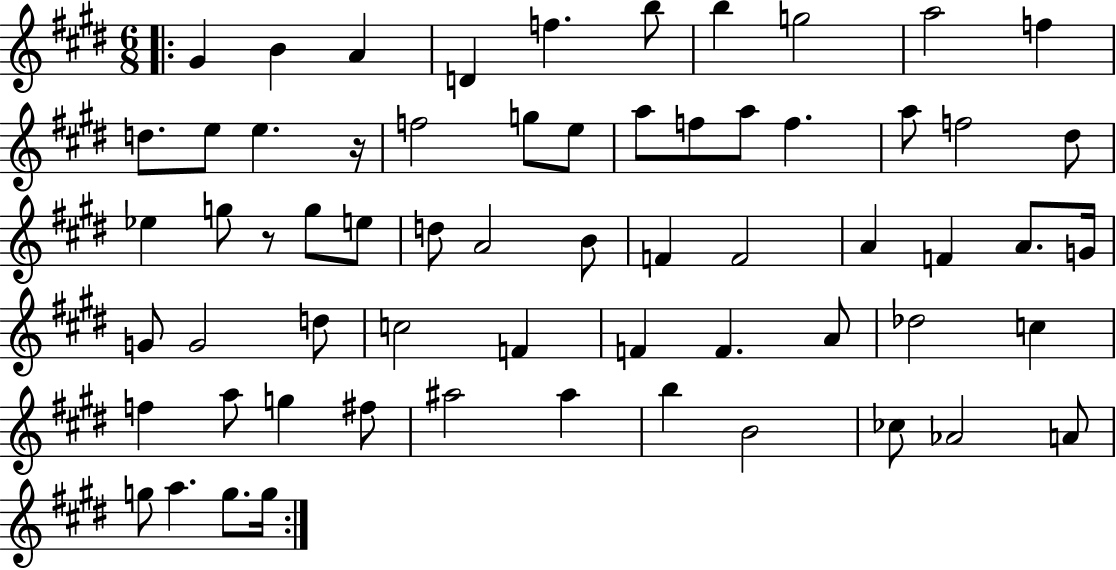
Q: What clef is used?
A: treble